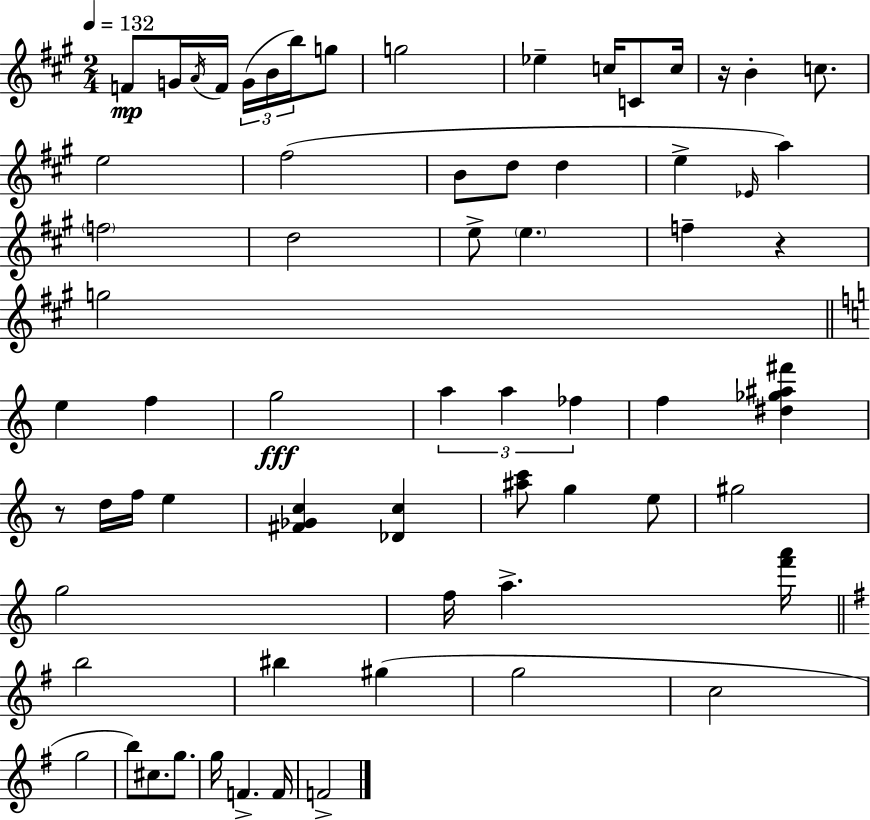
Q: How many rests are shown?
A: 3